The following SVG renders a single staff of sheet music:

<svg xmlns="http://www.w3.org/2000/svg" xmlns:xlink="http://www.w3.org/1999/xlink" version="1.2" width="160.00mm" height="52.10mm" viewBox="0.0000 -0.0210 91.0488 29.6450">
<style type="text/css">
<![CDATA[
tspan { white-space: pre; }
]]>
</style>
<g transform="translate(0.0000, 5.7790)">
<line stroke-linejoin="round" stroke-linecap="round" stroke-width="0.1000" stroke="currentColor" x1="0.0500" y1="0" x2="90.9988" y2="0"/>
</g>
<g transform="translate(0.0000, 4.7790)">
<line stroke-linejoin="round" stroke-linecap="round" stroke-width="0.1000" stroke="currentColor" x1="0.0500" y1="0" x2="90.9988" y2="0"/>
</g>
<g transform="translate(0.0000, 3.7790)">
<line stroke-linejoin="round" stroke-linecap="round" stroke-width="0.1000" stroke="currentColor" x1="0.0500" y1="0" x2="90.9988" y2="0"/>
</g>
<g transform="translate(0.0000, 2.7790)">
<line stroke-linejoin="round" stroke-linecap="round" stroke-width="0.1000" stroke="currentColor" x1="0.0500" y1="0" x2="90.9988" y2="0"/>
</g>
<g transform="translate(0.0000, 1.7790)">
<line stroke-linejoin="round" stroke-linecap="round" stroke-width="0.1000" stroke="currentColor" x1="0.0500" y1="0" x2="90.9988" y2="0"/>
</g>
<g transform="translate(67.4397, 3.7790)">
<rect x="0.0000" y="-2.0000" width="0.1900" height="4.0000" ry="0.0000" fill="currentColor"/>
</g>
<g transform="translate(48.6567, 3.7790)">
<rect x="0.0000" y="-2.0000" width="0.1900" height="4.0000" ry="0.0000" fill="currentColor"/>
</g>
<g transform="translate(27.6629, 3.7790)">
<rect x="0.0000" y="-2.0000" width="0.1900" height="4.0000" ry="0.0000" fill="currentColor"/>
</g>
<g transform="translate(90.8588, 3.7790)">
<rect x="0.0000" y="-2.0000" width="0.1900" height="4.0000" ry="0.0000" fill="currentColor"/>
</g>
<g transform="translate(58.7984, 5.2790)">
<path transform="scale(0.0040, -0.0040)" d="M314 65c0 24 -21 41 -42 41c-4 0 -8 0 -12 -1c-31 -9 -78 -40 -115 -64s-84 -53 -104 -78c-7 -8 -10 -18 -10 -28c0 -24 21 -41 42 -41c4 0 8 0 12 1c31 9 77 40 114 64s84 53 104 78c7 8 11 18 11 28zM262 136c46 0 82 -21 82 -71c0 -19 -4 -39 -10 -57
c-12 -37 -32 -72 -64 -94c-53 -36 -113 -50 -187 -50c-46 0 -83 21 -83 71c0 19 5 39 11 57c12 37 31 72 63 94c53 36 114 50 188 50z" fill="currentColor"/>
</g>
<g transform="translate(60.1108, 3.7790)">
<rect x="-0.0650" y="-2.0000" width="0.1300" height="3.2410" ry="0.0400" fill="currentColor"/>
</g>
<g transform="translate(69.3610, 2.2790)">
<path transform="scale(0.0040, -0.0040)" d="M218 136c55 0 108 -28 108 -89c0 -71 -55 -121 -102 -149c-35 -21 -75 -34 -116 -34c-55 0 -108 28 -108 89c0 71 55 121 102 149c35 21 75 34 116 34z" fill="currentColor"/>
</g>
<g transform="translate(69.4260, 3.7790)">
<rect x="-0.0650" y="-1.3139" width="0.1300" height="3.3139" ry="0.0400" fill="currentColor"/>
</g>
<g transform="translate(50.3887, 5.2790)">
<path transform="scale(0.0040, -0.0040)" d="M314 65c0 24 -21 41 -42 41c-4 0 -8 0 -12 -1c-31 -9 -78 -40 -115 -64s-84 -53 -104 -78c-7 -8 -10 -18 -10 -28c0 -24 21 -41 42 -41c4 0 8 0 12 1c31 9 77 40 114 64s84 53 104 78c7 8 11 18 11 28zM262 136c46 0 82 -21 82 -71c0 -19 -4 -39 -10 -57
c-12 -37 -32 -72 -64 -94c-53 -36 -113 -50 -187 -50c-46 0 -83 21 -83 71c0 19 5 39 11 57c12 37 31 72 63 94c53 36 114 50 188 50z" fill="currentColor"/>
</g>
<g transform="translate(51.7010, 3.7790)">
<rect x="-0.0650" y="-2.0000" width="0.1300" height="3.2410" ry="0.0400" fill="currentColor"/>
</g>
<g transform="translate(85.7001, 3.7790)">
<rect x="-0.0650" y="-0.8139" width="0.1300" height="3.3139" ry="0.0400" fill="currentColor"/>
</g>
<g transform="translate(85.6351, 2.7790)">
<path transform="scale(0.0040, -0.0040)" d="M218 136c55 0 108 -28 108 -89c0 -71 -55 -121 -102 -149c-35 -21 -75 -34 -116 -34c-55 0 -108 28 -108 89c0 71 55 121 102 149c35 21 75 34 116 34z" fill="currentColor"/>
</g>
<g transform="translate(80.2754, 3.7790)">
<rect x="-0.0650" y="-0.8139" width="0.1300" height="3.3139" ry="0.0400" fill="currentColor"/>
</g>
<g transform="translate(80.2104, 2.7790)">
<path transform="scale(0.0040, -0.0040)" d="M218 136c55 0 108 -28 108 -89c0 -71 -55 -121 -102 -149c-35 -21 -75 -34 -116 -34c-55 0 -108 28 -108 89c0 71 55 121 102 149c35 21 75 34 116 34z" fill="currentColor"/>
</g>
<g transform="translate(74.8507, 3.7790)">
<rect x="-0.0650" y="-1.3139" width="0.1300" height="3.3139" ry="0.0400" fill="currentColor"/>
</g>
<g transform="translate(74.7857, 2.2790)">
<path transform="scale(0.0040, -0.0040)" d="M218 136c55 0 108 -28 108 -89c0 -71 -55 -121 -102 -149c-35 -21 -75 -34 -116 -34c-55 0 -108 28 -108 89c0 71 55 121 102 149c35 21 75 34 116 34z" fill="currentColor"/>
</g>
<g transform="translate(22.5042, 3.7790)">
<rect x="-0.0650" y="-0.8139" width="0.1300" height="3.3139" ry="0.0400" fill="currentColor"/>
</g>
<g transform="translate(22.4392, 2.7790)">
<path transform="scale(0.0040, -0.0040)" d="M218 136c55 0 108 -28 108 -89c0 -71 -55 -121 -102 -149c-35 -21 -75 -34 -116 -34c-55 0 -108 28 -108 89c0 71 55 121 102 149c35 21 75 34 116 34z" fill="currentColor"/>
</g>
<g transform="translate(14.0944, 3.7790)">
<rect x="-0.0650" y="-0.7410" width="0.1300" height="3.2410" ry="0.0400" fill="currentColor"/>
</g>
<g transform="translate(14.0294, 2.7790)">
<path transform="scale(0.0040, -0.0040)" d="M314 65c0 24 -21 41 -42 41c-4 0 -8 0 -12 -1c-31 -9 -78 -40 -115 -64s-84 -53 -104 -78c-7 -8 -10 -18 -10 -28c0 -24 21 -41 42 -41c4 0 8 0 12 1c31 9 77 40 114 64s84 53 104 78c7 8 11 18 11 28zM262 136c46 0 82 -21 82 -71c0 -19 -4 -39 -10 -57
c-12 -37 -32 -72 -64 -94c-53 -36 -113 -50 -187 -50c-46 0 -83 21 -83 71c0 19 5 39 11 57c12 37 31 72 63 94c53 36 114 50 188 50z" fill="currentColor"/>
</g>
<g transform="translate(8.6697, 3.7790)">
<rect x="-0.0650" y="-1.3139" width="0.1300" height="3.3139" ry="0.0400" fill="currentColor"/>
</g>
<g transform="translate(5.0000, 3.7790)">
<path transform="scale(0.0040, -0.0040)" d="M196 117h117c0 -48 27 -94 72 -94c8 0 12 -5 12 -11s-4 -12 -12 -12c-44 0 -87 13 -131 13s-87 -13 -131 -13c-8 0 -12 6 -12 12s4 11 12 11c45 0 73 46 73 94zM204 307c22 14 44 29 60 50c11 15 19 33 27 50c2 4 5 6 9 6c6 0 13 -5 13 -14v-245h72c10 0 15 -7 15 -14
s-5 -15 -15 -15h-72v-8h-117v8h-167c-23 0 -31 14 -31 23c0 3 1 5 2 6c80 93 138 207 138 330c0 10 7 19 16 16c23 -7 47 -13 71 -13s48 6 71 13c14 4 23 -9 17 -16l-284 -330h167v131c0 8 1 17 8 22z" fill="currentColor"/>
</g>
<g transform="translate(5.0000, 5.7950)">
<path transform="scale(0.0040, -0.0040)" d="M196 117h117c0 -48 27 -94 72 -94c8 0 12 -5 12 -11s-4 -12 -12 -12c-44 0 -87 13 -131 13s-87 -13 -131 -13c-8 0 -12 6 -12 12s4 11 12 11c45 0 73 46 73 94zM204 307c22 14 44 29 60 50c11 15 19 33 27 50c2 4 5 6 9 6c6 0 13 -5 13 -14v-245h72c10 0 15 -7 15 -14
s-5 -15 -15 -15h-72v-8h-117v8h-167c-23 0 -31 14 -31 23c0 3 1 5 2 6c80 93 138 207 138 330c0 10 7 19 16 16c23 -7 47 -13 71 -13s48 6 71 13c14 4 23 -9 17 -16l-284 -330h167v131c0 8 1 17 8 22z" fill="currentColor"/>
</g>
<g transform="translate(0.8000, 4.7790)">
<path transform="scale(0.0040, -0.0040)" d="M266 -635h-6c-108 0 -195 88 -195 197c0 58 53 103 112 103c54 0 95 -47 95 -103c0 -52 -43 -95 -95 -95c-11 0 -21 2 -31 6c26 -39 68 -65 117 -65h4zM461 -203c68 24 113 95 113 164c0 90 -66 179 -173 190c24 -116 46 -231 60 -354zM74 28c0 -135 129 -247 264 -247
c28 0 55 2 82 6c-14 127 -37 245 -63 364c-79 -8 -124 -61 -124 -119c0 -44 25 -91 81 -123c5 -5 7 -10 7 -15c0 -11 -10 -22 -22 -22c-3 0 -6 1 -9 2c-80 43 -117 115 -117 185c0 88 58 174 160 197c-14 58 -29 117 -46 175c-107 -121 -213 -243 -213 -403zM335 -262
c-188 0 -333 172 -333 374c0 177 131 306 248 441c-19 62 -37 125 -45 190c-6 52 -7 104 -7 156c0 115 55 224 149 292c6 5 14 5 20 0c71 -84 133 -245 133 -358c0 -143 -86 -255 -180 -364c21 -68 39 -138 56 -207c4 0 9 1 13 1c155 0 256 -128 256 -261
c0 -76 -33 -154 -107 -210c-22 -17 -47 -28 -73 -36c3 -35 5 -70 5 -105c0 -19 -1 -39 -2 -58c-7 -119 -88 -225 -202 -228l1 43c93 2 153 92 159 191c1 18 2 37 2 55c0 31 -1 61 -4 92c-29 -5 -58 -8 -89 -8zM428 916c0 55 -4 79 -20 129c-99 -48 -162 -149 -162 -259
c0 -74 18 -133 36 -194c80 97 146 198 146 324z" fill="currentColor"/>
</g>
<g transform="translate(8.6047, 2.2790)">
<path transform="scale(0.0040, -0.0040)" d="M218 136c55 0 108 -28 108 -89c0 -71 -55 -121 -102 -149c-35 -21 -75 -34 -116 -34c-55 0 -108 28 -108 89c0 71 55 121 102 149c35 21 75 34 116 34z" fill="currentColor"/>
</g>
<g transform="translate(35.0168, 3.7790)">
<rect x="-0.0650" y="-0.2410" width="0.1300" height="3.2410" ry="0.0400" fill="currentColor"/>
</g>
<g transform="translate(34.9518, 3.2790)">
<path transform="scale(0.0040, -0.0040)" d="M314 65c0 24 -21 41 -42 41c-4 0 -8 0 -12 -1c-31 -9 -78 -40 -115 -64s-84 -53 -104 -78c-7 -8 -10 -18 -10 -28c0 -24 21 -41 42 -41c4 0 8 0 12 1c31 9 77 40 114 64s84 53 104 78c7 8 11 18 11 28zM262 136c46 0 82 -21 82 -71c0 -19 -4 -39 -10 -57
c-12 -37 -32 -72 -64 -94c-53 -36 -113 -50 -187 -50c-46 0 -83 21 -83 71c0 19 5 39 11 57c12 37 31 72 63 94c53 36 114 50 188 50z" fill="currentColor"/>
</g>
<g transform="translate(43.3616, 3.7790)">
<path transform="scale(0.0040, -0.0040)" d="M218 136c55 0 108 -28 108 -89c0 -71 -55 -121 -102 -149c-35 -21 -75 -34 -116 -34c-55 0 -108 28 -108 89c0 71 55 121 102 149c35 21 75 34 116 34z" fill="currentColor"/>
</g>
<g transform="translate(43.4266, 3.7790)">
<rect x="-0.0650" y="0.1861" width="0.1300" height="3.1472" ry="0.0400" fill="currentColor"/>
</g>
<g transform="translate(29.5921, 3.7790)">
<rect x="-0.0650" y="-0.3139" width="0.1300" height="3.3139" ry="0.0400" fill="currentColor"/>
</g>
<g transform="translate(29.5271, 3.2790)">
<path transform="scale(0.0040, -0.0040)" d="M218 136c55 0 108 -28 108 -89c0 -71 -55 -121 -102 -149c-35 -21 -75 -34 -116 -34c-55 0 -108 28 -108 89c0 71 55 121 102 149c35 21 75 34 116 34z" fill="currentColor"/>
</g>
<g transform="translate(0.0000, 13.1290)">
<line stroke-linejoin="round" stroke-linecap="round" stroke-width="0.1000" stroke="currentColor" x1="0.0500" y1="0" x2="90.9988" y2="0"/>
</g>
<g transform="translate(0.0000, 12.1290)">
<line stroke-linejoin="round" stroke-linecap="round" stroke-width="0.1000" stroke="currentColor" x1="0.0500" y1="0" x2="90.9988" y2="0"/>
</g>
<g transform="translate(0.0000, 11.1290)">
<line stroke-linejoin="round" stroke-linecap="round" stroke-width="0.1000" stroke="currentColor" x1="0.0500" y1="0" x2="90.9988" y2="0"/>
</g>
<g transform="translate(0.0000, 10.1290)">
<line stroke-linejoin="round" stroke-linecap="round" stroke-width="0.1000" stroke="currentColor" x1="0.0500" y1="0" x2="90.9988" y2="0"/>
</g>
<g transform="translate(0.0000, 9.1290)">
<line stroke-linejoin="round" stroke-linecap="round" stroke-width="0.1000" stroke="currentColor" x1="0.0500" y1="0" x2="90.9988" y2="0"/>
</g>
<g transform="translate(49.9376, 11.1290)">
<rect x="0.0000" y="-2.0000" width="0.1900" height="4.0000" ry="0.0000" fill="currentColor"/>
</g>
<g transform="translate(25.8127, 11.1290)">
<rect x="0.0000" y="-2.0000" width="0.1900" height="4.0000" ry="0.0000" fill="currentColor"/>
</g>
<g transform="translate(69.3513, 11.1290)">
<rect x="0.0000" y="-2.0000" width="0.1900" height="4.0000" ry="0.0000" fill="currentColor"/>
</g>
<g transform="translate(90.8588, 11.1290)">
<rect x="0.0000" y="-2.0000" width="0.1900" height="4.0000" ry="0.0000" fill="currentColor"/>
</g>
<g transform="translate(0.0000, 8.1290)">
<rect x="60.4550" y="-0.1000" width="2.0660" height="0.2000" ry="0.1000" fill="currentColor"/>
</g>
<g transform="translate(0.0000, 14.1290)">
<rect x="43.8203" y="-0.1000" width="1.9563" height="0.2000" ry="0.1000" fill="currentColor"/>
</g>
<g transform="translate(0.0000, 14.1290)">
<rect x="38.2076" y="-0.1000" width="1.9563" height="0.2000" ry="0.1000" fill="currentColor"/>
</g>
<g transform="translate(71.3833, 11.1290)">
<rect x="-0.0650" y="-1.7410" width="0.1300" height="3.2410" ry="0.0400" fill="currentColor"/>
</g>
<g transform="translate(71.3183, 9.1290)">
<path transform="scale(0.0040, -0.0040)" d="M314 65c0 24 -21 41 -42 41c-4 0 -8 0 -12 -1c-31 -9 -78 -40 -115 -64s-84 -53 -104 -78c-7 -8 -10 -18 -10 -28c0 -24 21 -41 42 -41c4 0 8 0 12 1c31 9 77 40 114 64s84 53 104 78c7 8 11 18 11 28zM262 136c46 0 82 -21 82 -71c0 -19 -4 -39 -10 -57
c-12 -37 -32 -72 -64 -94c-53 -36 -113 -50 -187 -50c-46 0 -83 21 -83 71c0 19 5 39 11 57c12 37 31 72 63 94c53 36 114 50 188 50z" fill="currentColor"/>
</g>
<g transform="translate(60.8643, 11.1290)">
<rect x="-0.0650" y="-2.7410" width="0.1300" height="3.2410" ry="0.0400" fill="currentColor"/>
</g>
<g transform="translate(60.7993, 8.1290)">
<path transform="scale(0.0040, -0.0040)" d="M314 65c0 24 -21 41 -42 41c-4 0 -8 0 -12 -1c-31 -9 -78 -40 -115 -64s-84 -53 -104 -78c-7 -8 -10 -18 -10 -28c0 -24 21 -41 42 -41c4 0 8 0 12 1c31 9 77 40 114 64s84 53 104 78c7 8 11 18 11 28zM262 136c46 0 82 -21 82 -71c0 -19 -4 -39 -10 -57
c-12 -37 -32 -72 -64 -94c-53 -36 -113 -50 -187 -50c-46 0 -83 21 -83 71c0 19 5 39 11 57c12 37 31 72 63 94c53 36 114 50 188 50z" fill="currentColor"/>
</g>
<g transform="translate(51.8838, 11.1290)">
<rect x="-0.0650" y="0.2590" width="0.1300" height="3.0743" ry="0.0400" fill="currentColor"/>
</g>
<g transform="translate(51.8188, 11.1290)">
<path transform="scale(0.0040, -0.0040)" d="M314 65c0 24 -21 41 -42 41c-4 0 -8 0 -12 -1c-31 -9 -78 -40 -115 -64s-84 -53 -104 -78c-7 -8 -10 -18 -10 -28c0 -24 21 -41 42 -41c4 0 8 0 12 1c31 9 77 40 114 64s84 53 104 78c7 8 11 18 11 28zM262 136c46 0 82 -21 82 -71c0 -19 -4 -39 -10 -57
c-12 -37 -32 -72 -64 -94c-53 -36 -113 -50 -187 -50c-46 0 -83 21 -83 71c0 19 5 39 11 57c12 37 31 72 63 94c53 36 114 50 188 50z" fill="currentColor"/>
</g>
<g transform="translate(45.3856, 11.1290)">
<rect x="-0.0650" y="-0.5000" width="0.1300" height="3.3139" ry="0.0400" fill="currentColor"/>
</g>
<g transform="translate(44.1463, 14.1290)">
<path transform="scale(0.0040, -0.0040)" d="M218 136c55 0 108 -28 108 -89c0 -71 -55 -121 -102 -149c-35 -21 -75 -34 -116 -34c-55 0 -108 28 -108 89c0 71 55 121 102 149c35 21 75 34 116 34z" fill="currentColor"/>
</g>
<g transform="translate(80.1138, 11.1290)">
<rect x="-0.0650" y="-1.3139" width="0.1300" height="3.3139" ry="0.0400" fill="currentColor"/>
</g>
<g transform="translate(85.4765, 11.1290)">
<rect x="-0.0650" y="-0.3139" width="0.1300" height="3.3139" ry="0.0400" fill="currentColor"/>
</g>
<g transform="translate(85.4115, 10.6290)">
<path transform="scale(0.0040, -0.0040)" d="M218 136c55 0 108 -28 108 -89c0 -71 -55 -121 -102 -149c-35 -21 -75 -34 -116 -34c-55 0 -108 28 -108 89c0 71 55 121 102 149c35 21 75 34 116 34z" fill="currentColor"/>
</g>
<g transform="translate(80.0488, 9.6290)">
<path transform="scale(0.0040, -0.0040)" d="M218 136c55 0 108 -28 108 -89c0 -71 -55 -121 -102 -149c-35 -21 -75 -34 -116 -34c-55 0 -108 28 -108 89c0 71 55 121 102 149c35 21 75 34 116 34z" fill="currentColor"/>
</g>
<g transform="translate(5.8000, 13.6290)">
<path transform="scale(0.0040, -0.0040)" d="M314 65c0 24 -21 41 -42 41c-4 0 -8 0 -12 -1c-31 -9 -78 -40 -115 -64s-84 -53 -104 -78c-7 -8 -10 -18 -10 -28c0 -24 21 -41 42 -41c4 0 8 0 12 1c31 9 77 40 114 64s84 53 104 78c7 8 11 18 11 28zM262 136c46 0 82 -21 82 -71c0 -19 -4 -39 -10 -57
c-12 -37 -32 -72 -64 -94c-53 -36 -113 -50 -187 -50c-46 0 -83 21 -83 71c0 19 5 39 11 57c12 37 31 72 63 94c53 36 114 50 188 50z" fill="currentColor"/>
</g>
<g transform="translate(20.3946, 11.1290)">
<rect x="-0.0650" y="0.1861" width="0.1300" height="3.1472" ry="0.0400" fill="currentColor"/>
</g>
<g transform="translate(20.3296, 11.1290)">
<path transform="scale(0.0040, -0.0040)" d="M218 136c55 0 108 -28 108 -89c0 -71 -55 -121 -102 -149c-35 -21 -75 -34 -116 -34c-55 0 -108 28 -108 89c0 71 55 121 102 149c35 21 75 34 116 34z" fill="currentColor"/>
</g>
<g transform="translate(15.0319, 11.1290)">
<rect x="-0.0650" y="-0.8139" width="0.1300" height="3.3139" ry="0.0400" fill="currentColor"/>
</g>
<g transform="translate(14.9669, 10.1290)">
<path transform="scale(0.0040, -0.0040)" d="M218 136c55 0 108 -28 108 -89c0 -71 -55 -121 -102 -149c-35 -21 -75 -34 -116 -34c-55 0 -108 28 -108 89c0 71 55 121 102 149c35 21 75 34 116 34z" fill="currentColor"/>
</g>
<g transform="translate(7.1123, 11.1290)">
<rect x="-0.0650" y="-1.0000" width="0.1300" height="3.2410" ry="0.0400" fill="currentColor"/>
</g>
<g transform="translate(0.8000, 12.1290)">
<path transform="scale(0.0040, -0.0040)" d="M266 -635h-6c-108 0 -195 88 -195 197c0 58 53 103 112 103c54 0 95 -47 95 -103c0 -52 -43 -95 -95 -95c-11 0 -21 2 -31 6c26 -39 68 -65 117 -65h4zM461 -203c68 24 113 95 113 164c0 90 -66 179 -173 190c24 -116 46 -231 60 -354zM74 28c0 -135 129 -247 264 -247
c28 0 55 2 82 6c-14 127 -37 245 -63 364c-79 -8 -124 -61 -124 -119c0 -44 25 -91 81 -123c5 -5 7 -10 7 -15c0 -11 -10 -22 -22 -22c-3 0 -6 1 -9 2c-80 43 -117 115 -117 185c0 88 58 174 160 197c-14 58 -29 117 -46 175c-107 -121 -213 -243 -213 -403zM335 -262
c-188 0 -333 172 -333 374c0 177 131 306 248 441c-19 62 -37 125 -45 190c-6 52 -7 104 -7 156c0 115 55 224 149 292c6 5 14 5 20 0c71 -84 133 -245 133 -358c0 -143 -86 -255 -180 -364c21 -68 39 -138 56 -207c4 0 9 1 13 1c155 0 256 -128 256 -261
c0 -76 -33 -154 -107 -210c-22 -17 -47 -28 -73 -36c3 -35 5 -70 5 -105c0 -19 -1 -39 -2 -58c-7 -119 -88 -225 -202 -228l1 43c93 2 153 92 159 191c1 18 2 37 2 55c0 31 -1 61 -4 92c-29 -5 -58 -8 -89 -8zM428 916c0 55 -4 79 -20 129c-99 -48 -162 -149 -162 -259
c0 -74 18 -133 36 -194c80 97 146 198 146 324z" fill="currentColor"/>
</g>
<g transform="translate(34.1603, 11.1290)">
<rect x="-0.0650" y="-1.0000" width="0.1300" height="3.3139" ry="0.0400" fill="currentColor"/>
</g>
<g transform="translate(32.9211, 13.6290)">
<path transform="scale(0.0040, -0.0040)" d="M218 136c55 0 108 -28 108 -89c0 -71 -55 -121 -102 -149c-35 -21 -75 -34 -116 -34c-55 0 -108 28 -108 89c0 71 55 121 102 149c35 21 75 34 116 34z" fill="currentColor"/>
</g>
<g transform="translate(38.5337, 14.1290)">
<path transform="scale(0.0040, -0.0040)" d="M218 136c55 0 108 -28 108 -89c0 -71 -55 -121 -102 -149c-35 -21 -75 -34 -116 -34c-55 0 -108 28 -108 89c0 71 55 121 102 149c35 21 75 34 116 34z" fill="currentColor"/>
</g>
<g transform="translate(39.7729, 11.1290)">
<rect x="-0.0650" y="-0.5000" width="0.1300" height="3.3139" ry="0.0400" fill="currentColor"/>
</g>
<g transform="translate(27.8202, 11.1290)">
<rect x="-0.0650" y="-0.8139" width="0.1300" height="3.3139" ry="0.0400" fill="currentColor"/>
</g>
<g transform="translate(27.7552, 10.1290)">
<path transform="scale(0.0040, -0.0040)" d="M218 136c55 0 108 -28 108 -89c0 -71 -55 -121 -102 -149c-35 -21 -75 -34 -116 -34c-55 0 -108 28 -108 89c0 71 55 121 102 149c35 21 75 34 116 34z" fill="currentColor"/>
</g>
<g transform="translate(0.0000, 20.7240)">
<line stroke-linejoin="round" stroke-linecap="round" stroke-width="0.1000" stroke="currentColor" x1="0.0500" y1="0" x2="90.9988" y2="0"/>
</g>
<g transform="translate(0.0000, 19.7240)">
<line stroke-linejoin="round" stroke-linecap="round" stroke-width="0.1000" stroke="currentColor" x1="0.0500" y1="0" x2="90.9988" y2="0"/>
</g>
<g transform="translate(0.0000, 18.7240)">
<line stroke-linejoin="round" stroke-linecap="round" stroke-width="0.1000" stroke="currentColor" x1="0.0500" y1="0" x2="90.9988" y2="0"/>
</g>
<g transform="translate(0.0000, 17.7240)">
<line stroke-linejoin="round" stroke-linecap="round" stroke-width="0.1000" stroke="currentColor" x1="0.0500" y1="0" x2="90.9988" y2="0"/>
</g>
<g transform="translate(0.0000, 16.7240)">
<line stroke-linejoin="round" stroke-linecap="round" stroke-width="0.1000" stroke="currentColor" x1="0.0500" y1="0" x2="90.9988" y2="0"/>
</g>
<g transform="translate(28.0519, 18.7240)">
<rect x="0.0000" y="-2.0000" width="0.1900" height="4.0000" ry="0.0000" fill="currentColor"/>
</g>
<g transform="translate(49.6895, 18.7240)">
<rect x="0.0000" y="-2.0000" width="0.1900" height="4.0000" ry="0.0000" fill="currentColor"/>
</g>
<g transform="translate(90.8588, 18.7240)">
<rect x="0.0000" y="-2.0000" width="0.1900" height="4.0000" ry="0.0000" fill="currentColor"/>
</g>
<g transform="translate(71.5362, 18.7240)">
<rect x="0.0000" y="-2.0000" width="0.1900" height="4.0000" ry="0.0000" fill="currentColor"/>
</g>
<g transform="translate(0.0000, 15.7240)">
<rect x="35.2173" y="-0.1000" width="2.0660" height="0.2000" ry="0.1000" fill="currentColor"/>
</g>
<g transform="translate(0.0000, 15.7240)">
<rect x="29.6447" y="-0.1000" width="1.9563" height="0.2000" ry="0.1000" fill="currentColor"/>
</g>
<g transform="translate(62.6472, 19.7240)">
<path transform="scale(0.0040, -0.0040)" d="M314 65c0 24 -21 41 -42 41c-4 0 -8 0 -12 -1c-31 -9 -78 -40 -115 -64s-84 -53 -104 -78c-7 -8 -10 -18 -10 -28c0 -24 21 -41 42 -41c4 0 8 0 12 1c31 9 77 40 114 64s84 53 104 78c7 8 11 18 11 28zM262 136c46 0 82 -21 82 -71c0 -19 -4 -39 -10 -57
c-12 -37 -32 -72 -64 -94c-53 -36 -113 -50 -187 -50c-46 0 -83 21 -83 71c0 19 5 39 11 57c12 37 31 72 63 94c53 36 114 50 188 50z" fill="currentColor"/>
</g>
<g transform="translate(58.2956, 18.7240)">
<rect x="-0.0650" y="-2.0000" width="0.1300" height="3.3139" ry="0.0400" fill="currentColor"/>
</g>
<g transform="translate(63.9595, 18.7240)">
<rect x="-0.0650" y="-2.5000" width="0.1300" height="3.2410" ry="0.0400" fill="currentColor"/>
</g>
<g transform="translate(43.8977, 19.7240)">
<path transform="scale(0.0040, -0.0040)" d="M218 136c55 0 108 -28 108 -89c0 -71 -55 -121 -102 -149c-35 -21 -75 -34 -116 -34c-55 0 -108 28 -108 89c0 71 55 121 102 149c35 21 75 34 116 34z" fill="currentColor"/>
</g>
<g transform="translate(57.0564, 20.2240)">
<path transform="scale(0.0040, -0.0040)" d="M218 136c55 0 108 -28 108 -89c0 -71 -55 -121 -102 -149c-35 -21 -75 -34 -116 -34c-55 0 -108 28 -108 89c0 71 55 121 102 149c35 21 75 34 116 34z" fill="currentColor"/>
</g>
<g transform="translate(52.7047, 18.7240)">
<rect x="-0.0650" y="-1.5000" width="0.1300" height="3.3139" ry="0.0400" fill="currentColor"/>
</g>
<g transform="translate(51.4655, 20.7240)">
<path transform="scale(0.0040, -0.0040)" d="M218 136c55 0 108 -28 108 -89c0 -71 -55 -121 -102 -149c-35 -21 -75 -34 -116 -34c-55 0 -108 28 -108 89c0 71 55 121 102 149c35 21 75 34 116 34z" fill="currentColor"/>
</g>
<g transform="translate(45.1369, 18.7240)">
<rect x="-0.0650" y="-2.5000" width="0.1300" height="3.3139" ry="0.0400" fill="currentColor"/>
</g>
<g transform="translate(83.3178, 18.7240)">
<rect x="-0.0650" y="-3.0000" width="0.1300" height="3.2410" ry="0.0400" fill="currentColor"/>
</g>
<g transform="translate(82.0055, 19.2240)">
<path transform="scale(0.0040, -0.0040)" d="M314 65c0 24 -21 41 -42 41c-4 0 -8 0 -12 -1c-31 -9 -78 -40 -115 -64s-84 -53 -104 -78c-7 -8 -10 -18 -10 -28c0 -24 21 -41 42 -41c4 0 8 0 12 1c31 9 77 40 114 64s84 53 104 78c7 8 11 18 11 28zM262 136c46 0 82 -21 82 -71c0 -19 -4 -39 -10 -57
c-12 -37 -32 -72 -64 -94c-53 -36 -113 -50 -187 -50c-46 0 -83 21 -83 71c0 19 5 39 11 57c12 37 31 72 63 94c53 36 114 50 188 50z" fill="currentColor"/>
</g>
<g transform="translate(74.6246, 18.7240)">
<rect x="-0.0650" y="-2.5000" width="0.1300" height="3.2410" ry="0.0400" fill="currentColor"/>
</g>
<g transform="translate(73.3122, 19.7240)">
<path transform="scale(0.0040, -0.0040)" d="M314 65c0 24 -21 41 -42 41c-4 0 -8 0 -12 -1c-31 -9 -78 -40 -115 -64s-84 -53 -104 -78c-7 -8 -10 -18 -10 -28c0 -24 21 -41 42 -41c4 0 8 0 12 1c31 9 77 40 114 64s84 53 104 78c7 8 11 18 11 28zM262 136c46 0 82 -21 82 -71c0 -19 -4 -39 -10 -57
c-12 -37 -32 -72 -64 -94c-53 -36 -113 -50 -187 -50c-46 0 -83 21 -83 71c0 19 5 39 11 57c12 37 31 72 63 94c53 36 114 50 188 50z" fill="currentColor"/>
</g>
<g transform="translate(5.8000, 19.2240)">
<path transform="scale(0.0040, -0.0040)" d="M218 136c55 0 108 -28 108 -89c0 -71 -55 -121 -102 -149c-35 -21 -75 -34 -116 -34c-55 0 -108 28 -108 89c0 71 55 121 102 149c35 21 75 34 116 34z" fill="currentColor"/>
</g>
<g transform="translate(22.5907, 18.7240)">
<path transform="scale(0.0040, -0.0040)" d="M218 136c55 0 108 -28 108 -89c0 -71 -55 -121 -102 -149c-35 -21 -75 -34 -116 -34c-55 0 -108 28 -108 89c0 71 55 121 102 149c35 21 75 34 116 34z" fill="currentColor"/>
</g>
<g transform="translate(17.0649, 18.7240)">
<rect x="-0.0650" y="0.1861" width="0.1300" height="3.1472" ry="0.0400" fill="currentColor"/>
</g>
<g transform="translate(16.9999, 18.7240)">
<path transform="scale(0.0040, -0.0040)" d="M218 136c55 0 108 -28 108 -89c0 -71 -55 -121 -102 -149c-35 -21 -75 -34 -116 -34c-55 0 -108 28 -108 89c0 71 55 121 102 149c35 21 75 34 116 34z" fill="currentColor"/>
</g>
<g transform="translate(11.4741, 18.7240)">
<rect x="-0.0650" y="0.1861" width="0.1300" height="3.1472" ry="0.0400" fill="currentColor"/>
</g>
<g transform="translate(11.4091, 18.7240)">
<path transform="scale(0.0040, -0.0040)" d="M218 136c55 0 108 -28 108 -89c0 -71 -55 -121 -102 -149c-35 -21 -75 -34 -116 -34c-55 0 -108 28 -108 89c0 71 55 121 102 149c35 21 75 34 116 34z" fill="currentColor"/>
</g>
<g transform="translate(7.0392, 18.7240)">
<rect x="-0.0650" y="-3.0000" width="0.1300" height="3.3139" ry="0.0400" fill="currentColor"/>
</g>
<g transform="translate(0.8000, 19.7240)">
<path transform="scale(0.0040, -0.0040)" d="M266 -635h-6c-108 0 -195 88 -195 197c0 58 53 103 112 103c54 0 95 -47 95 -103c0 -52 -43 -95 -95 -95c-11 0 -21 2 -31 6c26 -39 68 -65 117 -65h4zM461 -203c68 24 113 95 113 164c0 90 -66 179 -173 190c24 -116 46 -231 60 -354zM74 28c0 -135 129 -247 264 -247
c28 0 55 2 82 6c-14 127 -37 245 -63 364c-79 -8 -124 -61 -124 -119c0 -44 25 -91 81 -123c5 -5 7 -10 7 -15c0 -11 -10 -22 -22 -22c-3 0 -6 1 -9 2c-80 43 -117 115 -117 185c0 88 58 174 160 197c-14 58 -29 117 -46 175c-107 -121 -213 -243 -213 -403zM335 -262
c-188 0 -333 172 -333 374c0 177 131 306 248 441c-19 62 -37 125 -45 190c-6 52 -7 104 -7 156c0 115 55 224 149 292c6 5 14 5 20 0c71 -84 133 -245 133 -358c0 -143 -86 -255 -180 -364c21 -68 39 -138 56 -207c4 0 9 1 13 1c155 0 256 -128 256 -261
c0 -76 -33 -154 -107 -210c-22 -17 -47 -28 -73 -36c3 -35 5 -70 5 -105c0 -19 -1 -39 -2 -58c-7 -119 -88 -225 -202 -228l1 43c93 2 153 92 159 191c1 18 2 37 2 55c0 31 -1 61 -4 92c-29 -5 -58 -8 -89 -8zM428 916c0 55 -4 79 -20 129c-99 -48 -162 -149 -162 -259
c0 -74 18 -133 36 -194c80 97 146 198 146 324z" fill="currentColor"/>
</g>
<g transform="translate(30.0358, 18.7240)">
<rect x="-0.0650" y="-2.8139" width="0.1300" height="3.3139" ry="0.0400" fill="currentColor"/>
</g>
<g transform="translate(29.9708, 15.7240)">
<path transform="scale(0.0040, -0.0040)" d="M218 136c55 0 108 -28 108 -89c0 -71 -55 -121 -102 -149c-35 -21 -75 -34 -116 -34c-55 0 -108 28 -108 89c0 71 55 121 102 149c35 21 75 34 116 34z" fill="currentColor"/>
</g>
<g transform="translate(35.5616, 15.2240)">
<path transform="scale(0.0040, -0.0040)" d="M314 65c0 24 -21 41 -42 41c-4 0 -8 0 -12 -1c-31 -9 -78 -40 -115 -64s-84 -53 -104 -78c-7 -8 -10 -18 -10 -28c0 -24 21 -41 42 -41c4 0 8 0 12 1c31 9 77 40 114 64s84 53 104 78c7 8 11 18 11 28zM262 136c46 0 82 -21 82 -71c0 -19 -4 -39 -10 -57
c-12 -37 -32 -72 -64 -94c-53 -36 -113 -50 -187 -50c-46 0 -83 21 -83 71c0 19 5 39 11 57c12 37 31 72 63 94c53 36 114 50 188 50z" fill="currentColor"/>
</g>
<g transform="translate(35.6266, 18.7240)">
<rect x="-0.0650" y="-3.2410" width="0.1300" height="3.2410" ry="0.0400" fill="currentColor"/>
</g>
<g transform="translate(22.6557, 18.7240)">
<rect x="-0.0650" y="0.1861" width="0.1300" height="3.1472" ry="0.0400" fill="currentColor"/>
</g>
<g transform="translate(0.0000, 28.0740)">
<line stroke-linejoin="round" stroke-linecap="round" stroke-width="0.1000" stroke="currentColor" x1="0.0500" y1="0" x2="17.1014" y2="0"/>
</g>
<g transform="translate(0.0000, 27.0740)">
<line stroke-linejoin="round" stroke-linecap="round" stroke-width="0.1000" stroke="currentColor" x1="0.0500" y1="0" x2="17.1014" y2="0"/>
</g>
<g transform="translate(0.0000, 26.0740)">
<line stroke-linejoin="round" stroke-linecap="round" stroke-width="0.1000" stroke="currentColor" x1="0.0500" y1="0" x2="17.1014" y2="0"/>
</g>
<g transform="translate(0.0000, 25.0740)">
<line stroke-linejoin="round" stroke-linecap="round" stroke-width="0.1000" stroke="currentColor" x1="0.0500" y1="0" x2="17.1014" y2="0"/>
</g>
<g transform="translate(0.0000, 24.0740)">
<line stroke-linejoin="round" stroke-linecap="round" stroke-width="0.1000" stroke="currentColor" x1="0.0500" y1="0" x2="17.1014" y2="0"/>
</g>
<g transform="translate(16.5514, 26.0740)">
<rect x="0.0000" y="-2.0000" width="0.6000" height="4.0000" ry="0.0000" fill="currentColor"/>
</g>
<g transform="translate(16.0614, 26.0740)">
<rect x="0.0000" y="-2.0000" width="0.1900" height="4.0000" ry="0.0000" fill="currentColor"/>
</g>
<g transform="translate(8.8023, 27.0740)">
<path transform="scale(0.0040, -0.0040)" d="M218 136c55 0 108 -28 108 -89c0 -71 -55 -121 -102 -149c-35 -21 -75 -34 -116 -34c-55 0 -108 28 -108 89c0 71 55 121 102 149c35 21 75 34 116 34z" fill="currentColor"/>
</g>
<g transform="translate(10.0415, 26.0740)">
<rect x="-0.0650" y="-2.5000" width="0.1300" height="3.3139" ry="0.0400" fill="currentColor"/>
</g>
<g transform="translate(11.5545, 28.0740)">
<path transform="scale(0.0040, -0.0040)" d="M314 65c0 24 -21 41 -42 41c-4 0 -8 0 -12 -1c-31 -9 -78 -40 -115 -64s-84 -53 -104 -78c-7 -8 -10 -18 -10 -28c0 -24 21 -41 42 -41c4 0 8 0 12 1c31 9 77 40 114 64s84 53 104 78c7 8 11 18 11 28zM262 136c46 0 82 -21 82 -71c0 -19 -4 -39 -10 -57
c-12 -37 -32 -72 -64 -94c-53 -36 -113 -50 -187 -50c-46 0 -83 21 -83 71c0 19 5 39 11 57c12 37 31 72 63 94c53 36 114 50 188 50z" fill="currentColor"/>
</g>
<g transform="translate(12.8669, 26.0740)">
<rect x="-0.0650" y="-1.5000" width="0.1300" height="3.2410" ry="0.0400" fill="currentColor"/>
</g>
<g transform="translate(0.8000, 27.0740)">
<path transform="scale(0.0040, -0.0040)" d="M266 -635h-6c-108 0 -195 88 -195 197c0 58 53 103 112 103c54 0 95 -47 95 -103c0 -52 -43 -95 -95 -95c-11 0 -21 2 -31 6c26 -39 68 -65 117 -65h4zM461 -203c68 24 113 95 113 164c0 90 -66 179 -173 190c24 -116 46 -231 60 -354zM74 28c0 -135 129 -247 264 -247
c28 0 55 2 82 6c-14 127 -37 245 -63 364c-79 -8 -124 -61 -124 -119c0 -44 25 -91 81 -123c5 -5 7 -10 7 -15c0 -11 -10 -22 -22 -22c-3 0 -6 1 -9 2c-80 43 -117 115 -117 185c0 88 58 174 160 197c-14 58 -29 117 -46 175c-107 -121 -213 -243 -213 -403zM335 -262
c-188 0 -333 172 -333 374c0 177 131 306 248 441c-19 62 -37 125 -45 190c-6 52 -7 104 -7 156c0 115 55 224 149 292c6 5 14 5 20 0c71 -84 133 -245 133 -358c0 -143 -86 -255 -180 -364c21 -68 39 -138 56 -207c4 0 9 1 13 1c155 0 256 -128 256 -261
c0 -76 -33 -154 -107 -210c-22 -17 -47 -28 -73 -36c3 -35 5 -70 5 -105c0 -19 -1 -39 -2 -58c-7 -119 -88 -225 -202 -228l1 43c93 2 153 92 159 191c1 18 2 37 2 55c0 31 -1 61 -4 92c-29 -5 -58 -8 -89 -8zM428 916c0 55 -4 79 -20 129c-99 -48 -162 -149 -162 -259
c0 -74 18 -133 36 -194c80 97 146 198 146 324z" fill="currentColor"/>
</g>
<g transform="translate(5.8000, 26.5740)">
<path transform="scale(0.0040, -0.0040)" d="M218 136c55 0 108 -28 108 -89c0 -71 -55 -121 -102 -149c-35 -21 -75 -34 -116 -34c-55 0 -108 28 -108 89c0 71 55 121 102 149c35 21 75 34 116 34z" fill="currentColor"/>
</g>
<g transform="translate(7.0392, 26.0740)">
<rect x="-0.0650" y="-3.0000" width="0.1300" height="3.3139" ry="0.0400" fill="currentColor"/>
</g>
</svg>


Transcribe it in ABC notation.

X:1
T:
M:4/4
L:1/8
K:C
e2 d4 d2 | c2 c4 B2 | F4 F4 | e2 e2 d2 d2 |
D4 d2 B2 | d2 D2 C2 C2 | B4 a4 | f4 e2 c2 |
A2 B2 B2 B2 | a2 b4 G2 | E2 F2 G4 | G4 A4 |
A2 G2 E4 |]